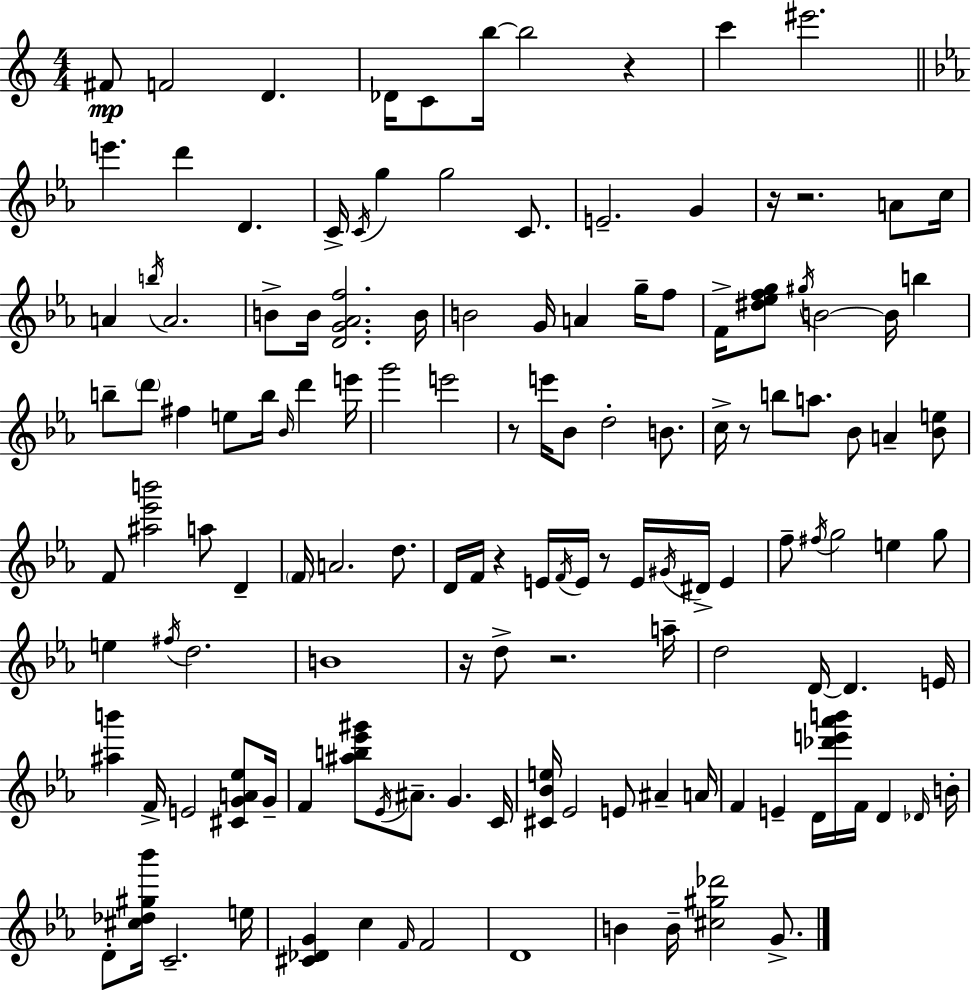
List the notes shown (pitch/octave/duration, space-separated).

F#4/e F4/h D4/q. Db4/s C4/e B5/s B5/h R/q C6/q E#6/h. E6/q. D6/q D4/q. C4/s {C4/s} G5/q G5/h C4/e. E4/h. G4/q R/s R/h. A4/e C5/s A4/q {B5/s} A4/h. B4/e B4/s [D4,G4,Ab4,F5]/h. B4/s B4/h G4/s A4/q G5/s F5/e F4/s [D#5,Eb5,F5,G5]/e {G#5/s} B4/h B4/s B5/q B5/e D6/e F#5/q E5/e B5/s {Bb4/s} D6/q E6/s G6/h E6/h R/e E6/s Bb4/e D5/h B4/e. C5/s R/e B5/e A5/e. Bb4/e A4/q [Bb4,E5]/e F4/e [A#5,Eb6,B6]/h A5/e D4/q F4/s A4/h. D5/e. D4/s F4/s R/q E4/s {F4/s} E4/s R/e E4/s {G#4/s} D#4/s E4/q F5/e {F#5/s} G5/h E5/q G5/e E5/q {F#5/s} D5/h. B4/w R/s D5/e R/h. A5/s D5/h D4/s D4/q. E4/s [A#5,B6]/q F4/s E4/h [C#4,G4,A4,Eb5]/e G4/s F4/q [A#5,B5,Eb6,G#6]/e {Eb4/s} A#4/e. G4/q. C4/s [C#4,Bb4,E5]/s Eb4/h E4/e A#4/q A4/s F4/q E4/q D4/s [Db6,E6,Ab6,B6]/s F4/s D4/q {Db4/s} B4/s D4/e [C#5,Db5,G#5,Bb6]/s C4/h. E5/s [C#4,Db4,G4]/q C5/q {F4/s} F4/h D4/w B4/q B4/s [C#5,G#5,Db6]/h G4/e.